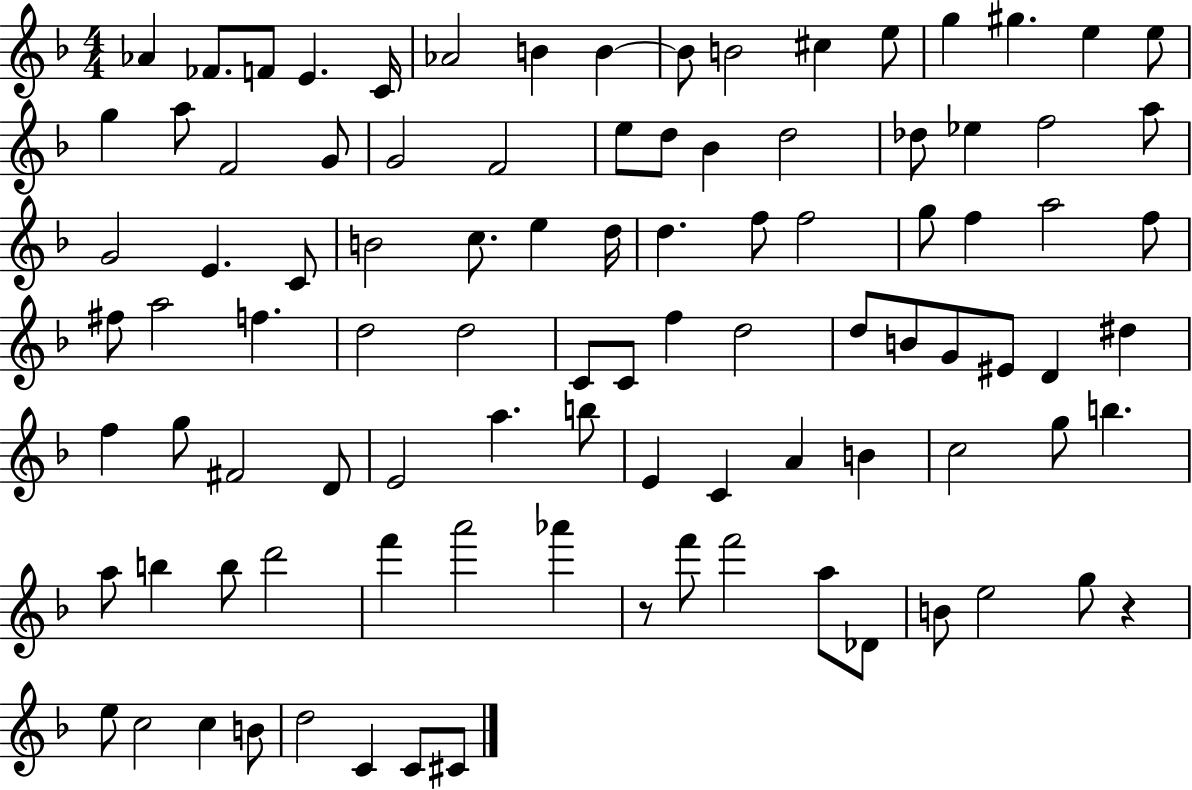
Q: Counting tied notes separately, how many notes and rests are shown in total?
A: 97